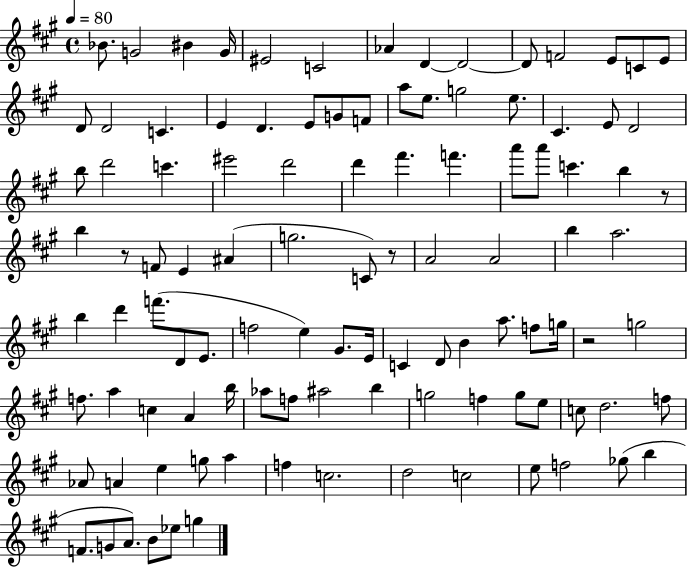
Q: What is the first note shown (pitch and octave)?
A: Bb4